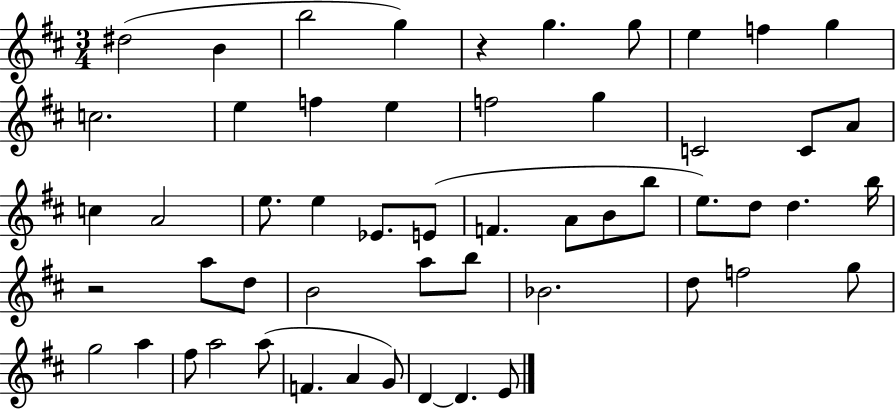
D#5/h B4/q B5/h G5/q R/q G5/q. G5/e E5/q F5/q G5/q C5/h. E5/q F5/q E5/q F5/h G5/q C4/h C4/e A4/e C5/q A4/h E5/e. E5/q Eb4/e. E4/e F4/q. A4/e B4/e B5/e E5/e. D5/e D5/q. B5/s R/h A5/e D5/e B4/h A5/e B5/e Bb4/h. D5/e F5/h G5/e G5/h A5/q F#5/e A5/h A5/e F4/q. A4/q G4/e D4/q D4/q. E4/e